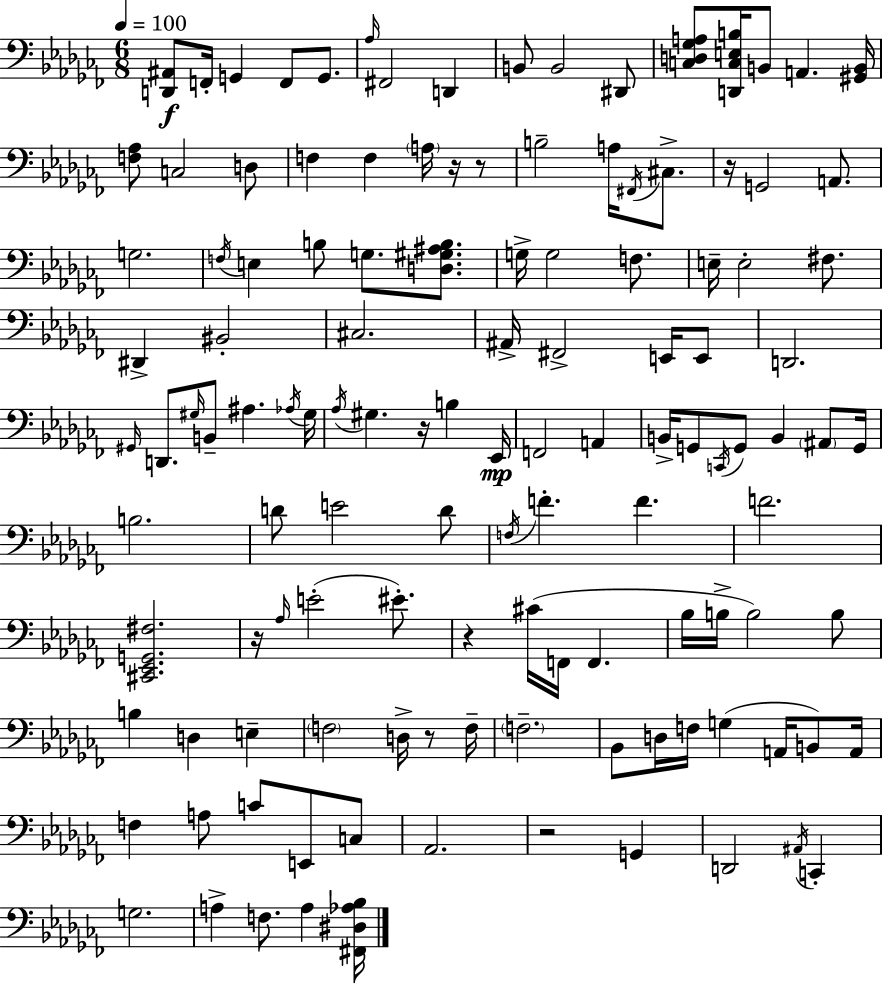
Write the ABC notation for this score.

X:1
T:
M:6/8
L:1/8
Q:1/4=100
K:Abm clef=bass
!f![=D,,^A,,] .=F,,/2 =G,,2 =F,, =G,,3/2 | {A,/2} ^F,,4 =D,,2 | =B,, =B,,4 ^D,, | [=C,=D,G,=A,] [=D,,=C,=E,=B,]/2 =B,, =A,,3 [^G,,=B,,]/2 |
[=F,A,] =C,4 =D, | =F,2 =F,2 =A,/2 z/2 z | !tenuto!=B,4 =A,/2 {/^F,,/2} !accent!^C,3/2 | z/2 =G,,4 =A,,3/2 |
=G,6 | {/=F,/2} =E,2 =B, =G,3/2 [=D,^G,^A,=B,]3/2 | !accent!=G,/2 =G,4 =F,3/2 | !tenuto!=E,/2 .=E,4 ^F,3/2 |
!accent!^D,,2 .^B,,4 | ^C,6 | !accent!^A,,/2 !accent!^F,,4 =E,,/2 =E,, | =D,,6 |
{^G,,/2} =D,,3/2 {^G,/2} !tenuto!=B,, ^A,3 {/_A,/2} ^G,/2 | {/A,/2} ^G,3 z/2 =B,2 !mp!E,,/2 | =F,,4 =A,,2 | !accent!=B,,/2 =G,, {/=C,,/2} =G,, =B,,2 ^A,, =G,,/2 |
=B,6 | =D =E4 =D | {/=F,/2} .=F3 =F3 | =F6 |
[^C,,E,,=G,,^F,]6 | z/2 {A,/2} (.=E4 .^E3/2) | z2 (^C/2 =F,,/2 =F,,3 | B,/2 !accent!=B,/2 =B,4) =B, |
=B,2 =D,2 !tenuto!=E,2 | =F,4 !accent!=D,/2 z !tenuto!=F,/2 | !tenuto!=F,6 | B,, =D,/2 =F,/2 (=G,2 =A,,/2 =B,,) =A,,/2 |
=F,2 =A, =C =E,, =C, | A,,6 | z4 =G,,2 | =D,,4 {/^A,,/2} .=C,,2 |
=G,6 | !accent!=A,2 =F,3/2 =A,2 [^F,,^D,_A,B,]/2 |]